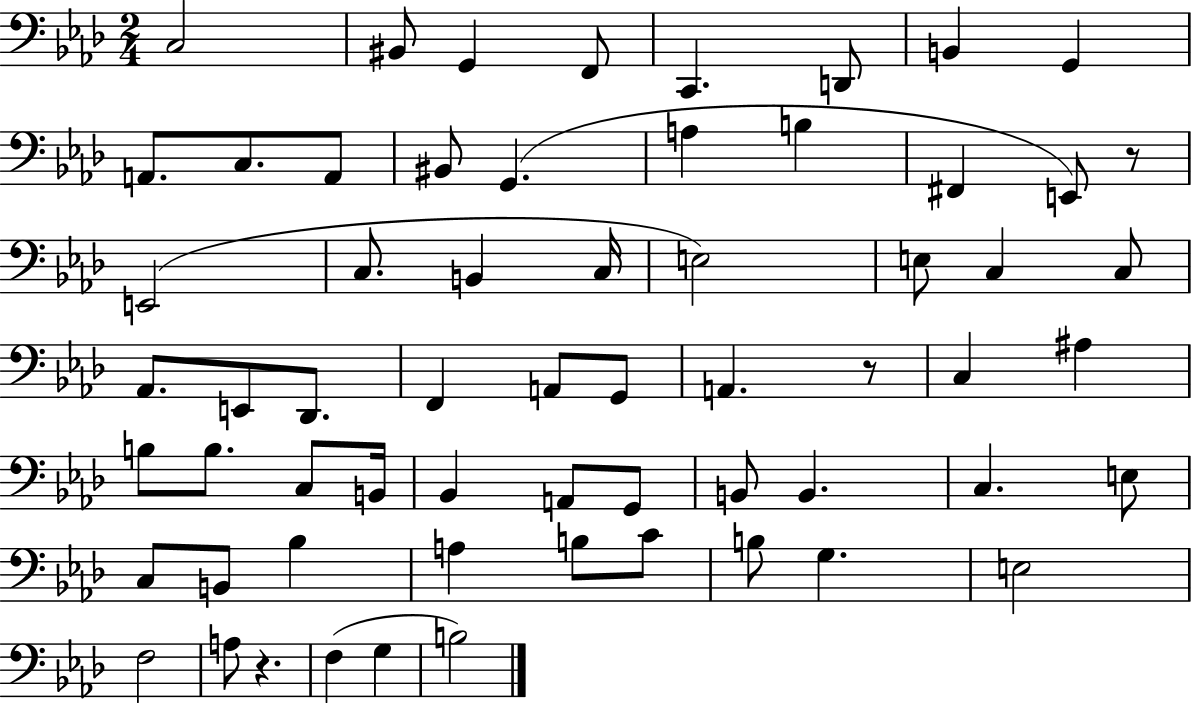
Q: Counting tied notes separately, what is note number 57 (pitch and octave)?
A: F3